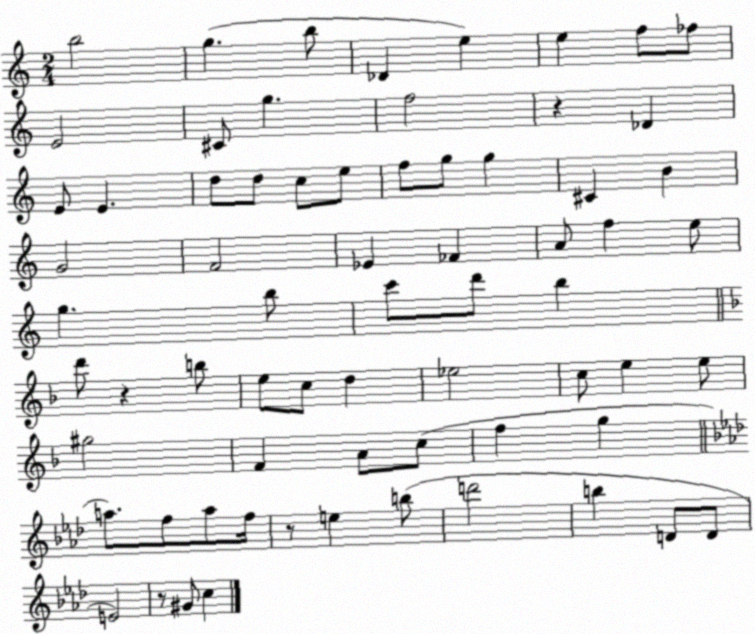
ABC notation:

X:1
T:
M:2/4
L:1/8
K:C
b4 | (g3 b | _D2 e2) | e2 f _f |
E4 | ^C g3 | f4 | z2 _D2 |
E E3 | d d c e | f g g2 | ^C2 B2 |
G4 | F4 | _E2 _F2 | A f2 e |
g3 b | c' d' b2 ||
K:F
d' z2 =b | e c d2 | _e4 | c e2 e |
^g4 | F2 A (c | f2 g2 ||
K:Ab
=a3/2) f =a f/2 | z =e2 (=b | =d'4 | =b2 =D =D |
=E4) | z ^G c2 |]